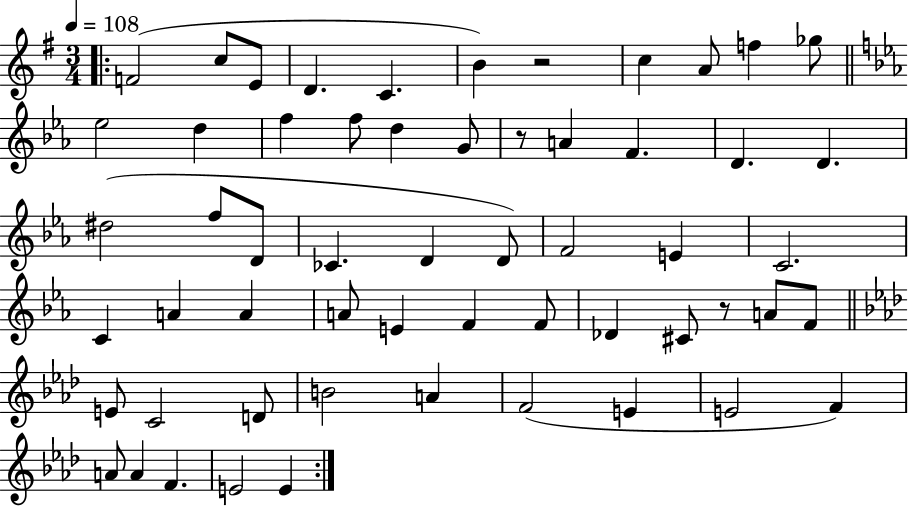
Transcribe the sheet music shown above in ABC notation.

X:1
T:
M:3/4
L:1/8
Q:1/4=108
K:G
|: (=F4 c E | D3 C3 | B2) z4 | c2 A =f2 _g ||
K:Eb
e4 d2 | f2 f d2 G | z =A2 F3 | D3 D3 |
(^d4 f =D | _C3 D2 D) | F4 =E2 | C6 |
C2 =A2 =A2 | =A =E2 F2 F | _D2 ^C z =A F ||
K:Ab
=E C4 =D | =B4 =A2 | (F4 =E2 | =E4 F2) |
=A =A2 F3 | =E4 =E2 :|